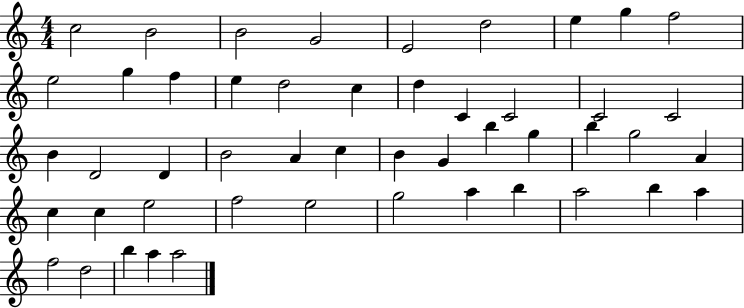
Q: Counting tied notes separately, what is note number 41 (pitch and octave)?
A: B5